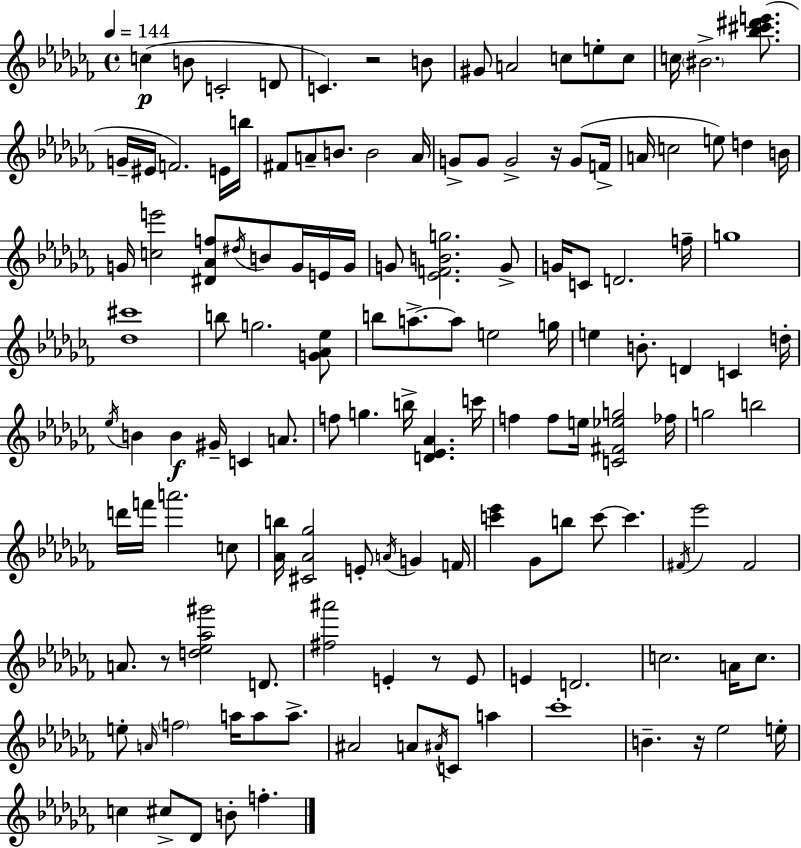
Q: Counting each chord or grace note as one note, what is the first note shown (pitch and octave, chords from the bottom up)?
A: C5